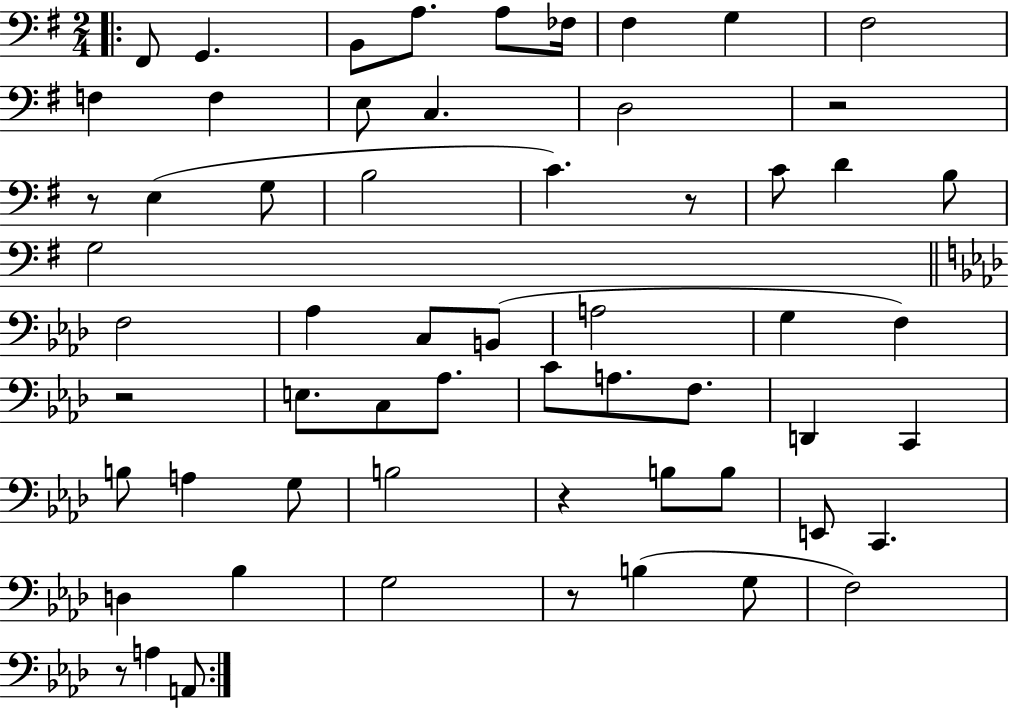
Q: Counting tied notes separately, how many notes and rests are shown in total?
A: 60